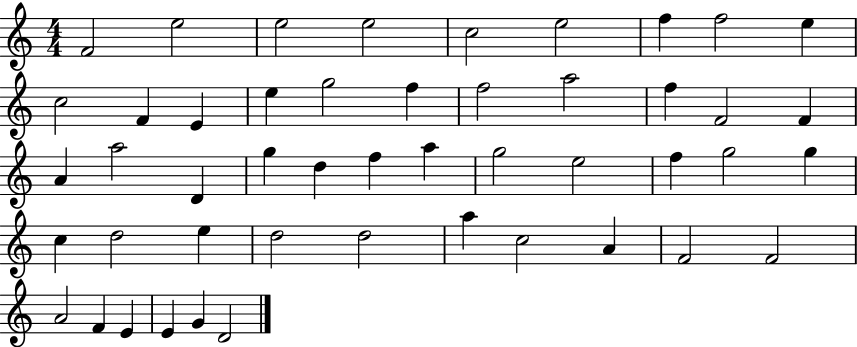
X:1
T:
M:4/4
L:1/8
K:C
F4 e4 | e4 e4 | c4 e4 | f2 f4 e2 |
c4 F2 E2 | e2 g4 f2 | f4 a4 | f2 F4 F2 |
A2 a4 D2 | g2 d2 f2 a2 | g4 e4 | f2 g4 g2 |
c2 d4 e2 | d4 d4 | a2 c4 A2 | F4 F4 |
A4 F2 E2 | E2 G2 D4 |]